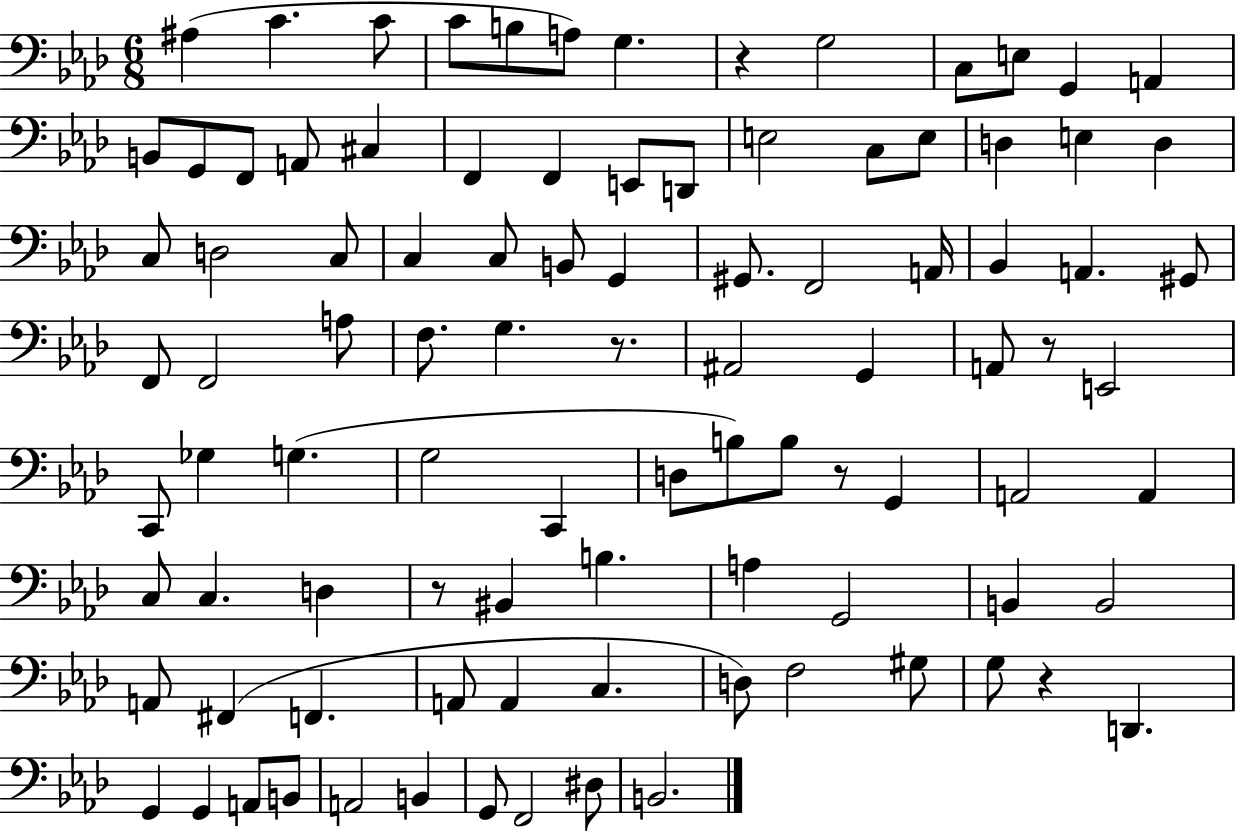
A#3/q C4/q. C4/e C4/e B3/e A3/e G3/q. R/q G3/h C3/e E3/e G2/q A2/q B2/e G2/e F2/e A2/e C#3/q F2/q F2/q E2/e D2/e E3/h C3/e E3/e D3/q E3/q D3/q C3/e D3/h C3/e C3/q C3/e B2/e G2/q G#2/e. F2/h A2/s Bb2/q A2/q. G#2/e F2/e F2/h A3/e F3/e. G3/q. R/e. A#2/h G2/q A2/e R/e E2/h C2/e Gb3/q G3/q. G3/h C2/q D3/e B3/e B3/e R/e G2/q A2/h A2/q C3/e C3/q. D3/q R/e B#2/q B3/q. A3/q G2/h B2/q B2/h A2/e F#2/q F2/q. A2/e A2/q C3/q. D3/e F3/h G#3/e G3/e R/q D2/q. G2/q G2/q A2/e B2/e A2/h B2/q G2/e F2/h D#3/e B2/h.